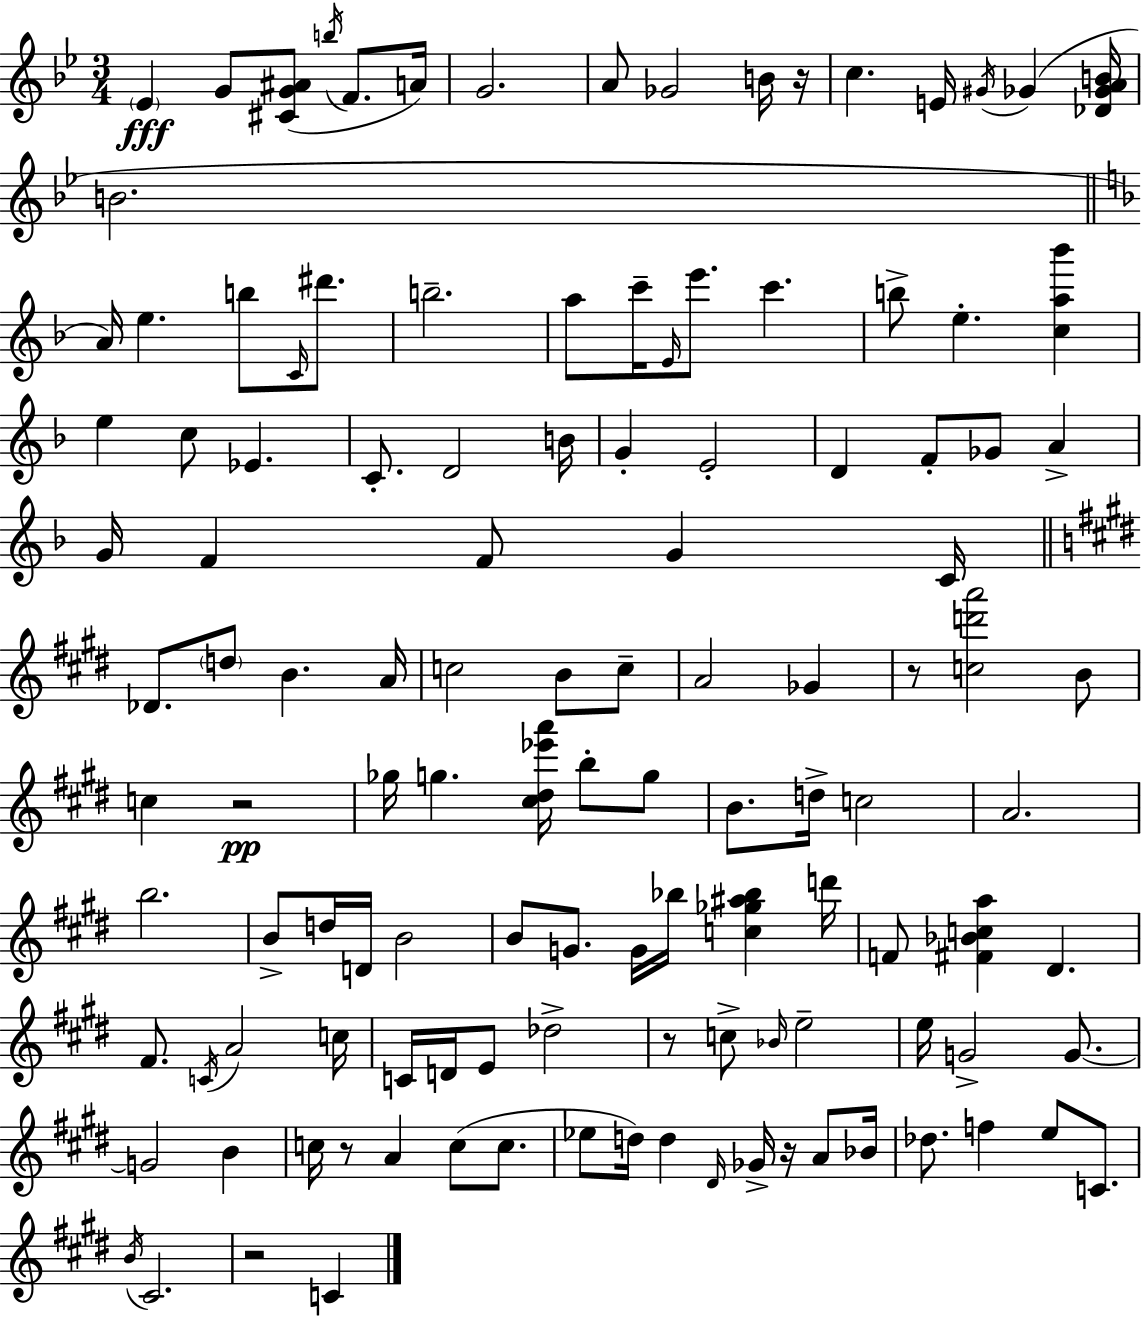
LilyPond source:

{
  \clef treble
  \numericTimeSignature
  \time 3/4
  \key bes \major
  \parenthesize ees'4\fff g'8 <cis' g' ais'>8( \acciaccatura { b''16 } f'8. a'16) | g'2. | a'8 ges'2 b'16 r16 | c''4. e'16 \acciaccatura { gis'16 } ges'4( <des' ges' a' b'>16 | \break b'2. | \bar "||" \break \key f \major a'16) e''4. b''8 \grace { c'16 } dis'''8. | b''2.-- | a''8 c'''16-- \grace { e'16 } e'''8. c'''4. | b''8-> e''4.-. <c'' a'' bes'''>4 | \break e''4 c''8 ees'4. | c'8.-. d'2 b'16 | g'4-. e'2-. | d'4 f'8-. ges'8 a'4-> | \break g'16 f'4 f'8 g'4 c'16 | \bar "||" \break \key e \major des'8. \parenthesize d''8 b'4. a'16 | c''2 b'8 c''8-- | a'2 ges'4 | r8 <c'' d''' a'''>2 b'8 | \break c''4 r2\pp | ges''16 g''4. <cis'' dis'' ees''' a'''>16 b''8-. g''8 | b'8. d''16-> c''2 | a'2. | \break b''2. | b'8-> d''16 d'16 b'2 | b'8 g'8. g'16 bes''16 <c'' ges'' ais'' bes''>4 d'''16 | f'8 <fis' bes' c'' a''>4 dis'4. | \break fis'8. \acciaccatura { c'16 } a'2 c''16 | c'16 d'16 e'8 des''2-> | r8 c''8-> \grace { bes'16 } e''2-- | e''16 g'2-> g'8.~ | \break g'2 b'4 | c''16 r8 a'4 c''8( c''8. | ees''8 d''16) d''4 \grace { dis'16 } ges'16-> r16 a'8 bes'16 | des''8. f''4 e''8 c'8. | \break \acciaccatura { b'16 } cis'2. | r2 c'4 | \bar "|."
}